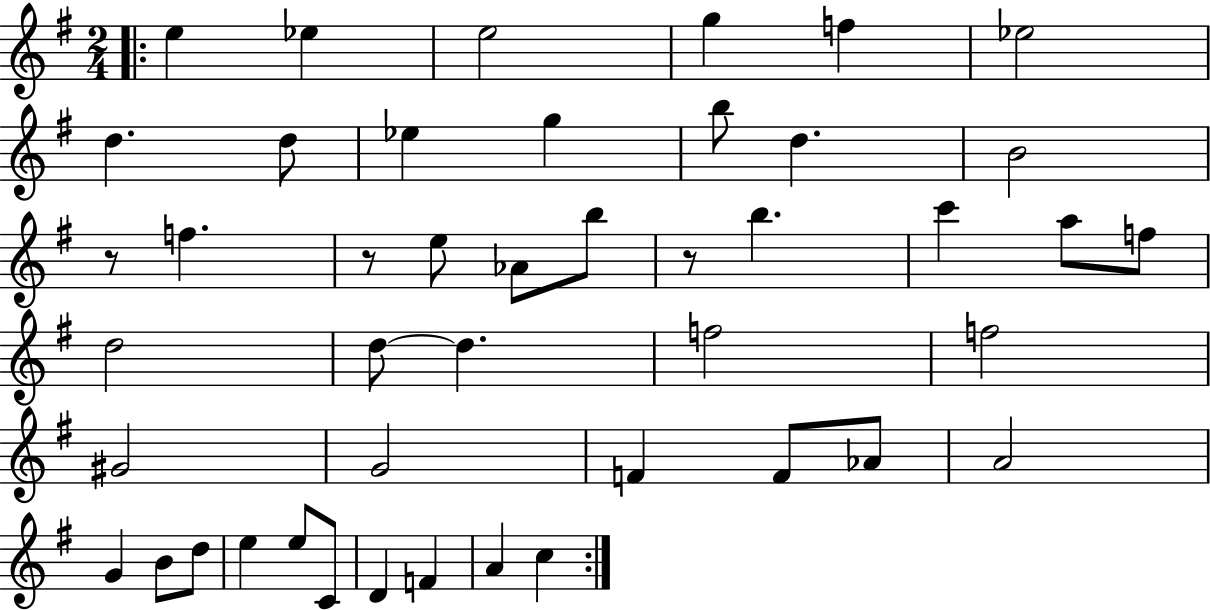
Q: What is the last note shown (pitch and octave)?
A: C5